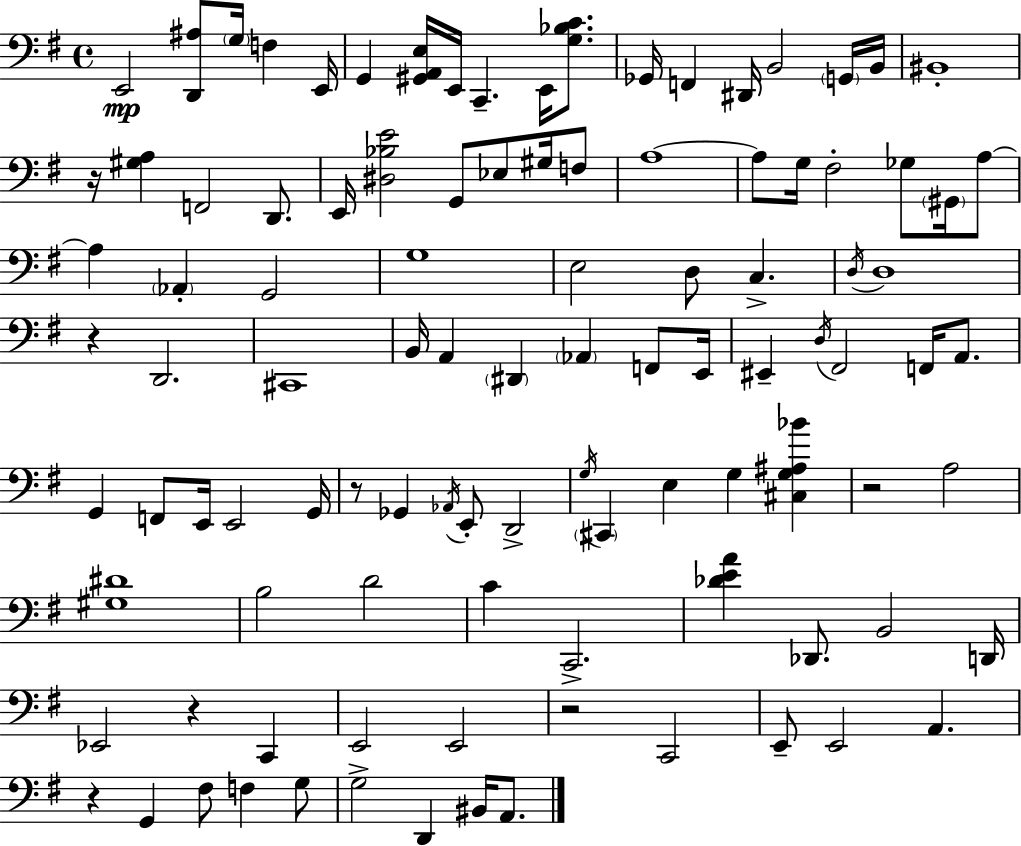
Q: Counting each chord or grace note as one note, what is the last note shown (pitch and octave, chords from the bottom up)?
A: A2